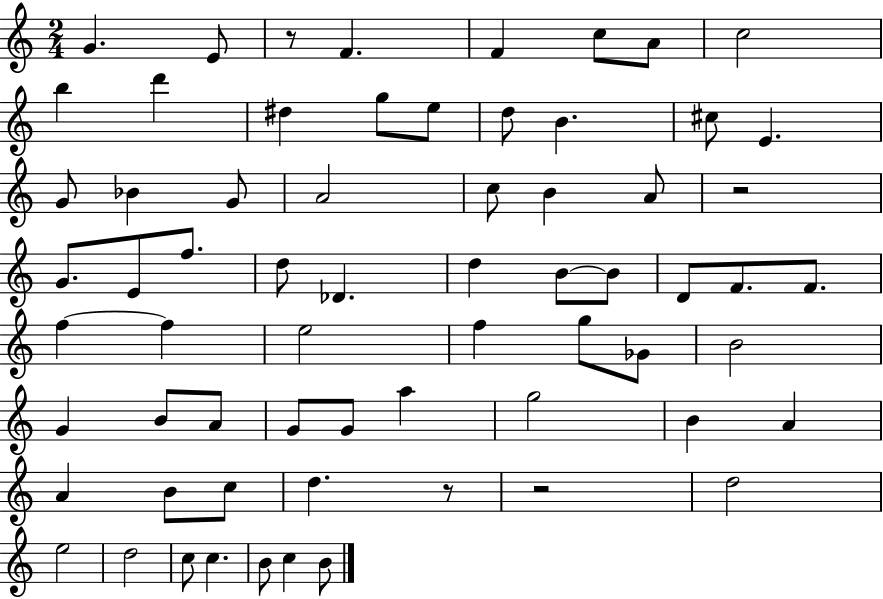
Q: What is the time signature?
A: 2/4